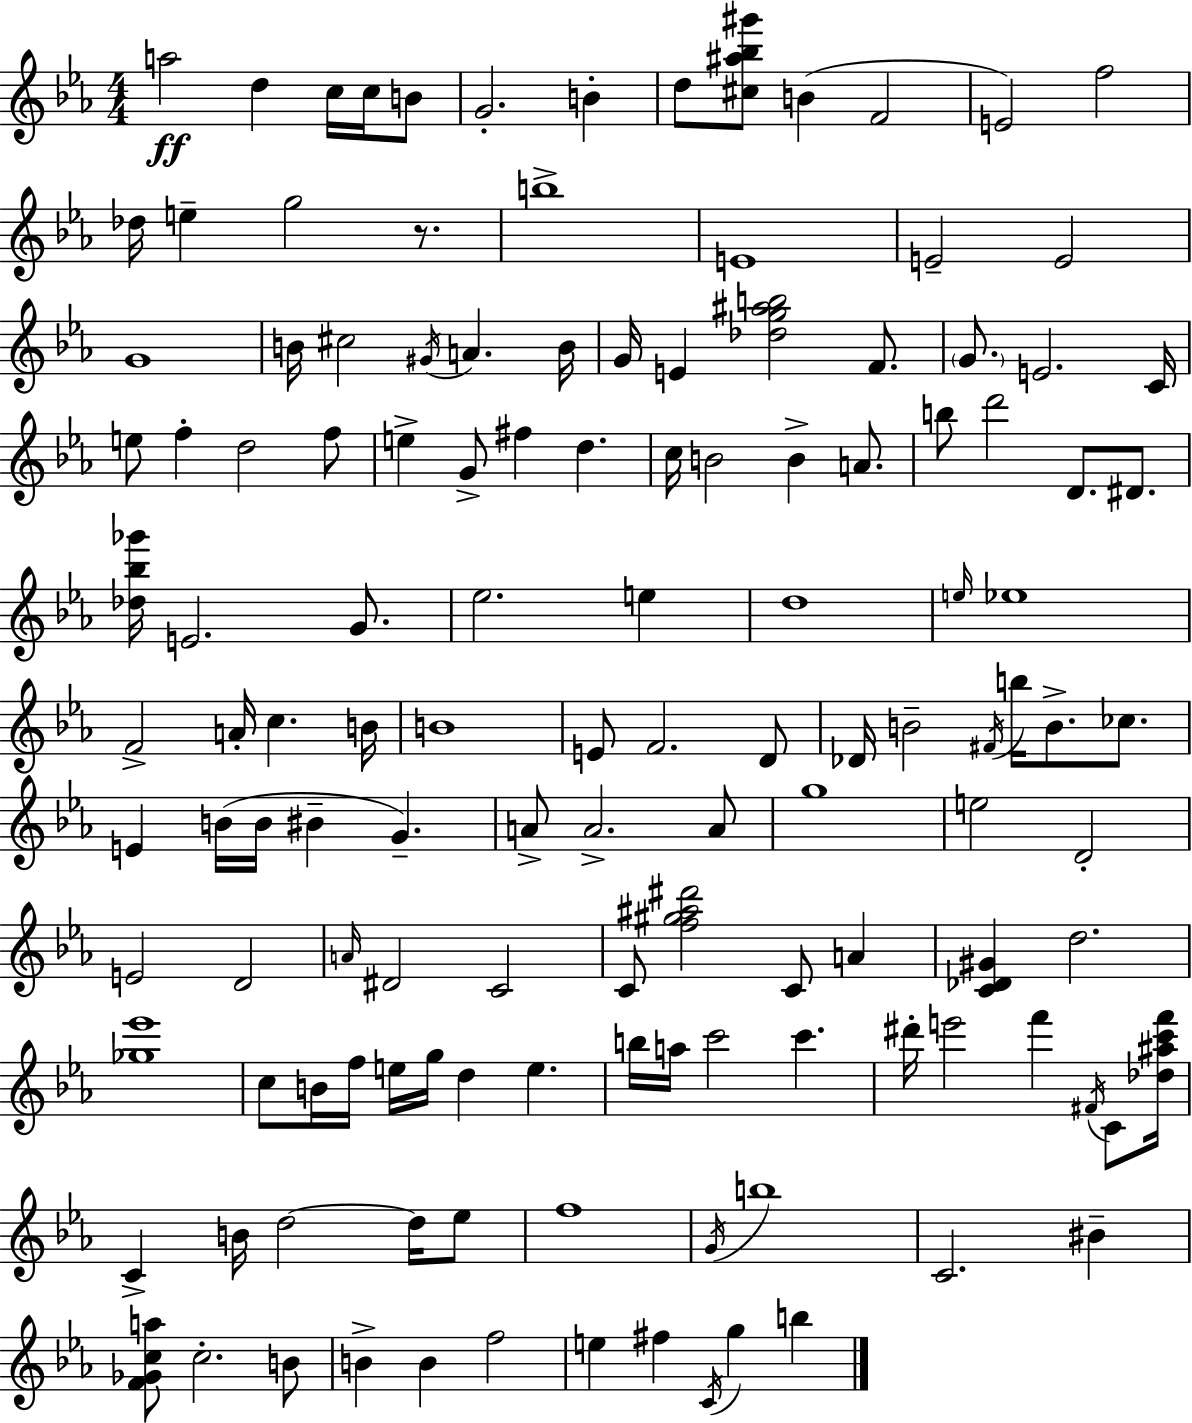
A5/h D5/q C5/s C5/s B4/e G4/h. B4/q D5/e [C#5,A#5,Bb5,G#6]/e B4/q F4/h E4/h F5/h Db5/s E5/q G5/h R/e. B5/w E4/w E4/h E4/h G4/w B4/s C#5/h {G#4/s} A4/q. B4/s G4/s E4/q [Db5,G5,A#5,B5]/h F4/e. G4/e. E4/h. C4/s E5/e F5/q D5/h F5/e E5/q G4/e F#5/q D5/q. C5/s B4/h B4/q A4/e. B5/e D6/h D4/e. D#4/e. [Db5,Bb5,Gb6]/s E4/h. G4/e. Eb5/h. E5/q D5/w {E5/s} Eb5/w F4/h A4/s C5/q. B4/s B4/w E4/e F4/h. D4/e Db4/s B4/h {F#4/s} B5/s B4/e. Cb5/e. E4/q B4/s B4/s B#4/q G4/q. A4/e A4/h. A4/e G5/w E5/h D4/h E4/h D4/h {A4/s} D#4/h C4/h C4/e [F5,G#5,A#5,D#6]/h C4/e A4/q [C4,Db4,G#4]/q D5/h. [Gb5,Eb6]/w C5/e B4/s F5/s E5/s G5/s D5/q E5/q. B5/s A5/s C6/h C6/q. D#6/s E6/h F6/q {F#4/s} C4/e [Db5,A#5,C6,F6]/s C4/q B4/s D5/h D5/s Eb5/e F5/w {G4/s} B5/w C4/h. B#4/q [F4,Gb4,C5,A5]/e C5/h. B4/e B4/q B4/q F5/h E5/q F#5/q {C4/s} G5/q B5/q